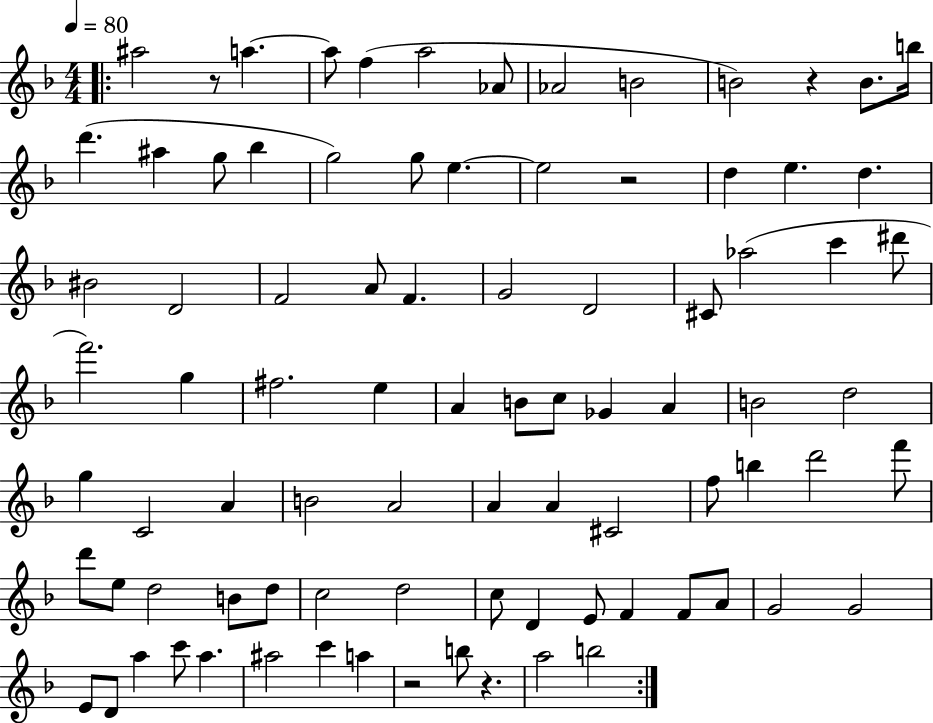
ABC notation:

X:1
T:
M:4/4
L:1/8
Q:1/4=80
K:F
|: ^a4 z =a3- | a (f2 a4 _A | _A4 =B4 | =B4) z2 =B3/2 =b/2 |
(d'3 ^a2 g b2 | g4) g e3- | e4 z4 | d2 e3 d3 |
^B4 D4 | F4 A F3 | G4 D4 | ^C (_a4 =c'2 ^d' |
f'6) g2 | ^f6 e2 | A2 =B c _G2 A2 | =B4 d4 |
g2 C4 A2 | =B4 A4 | A2 A2 ^C4 | f =b2 d'4 f' |
d' e d4 =B d | c4 d4 | c D2 E F2 F A | G4 G4 |
E D a2 c' a3 | ^a4 c'2 =a2 | z4 =b z3 | a4 =b4 :|